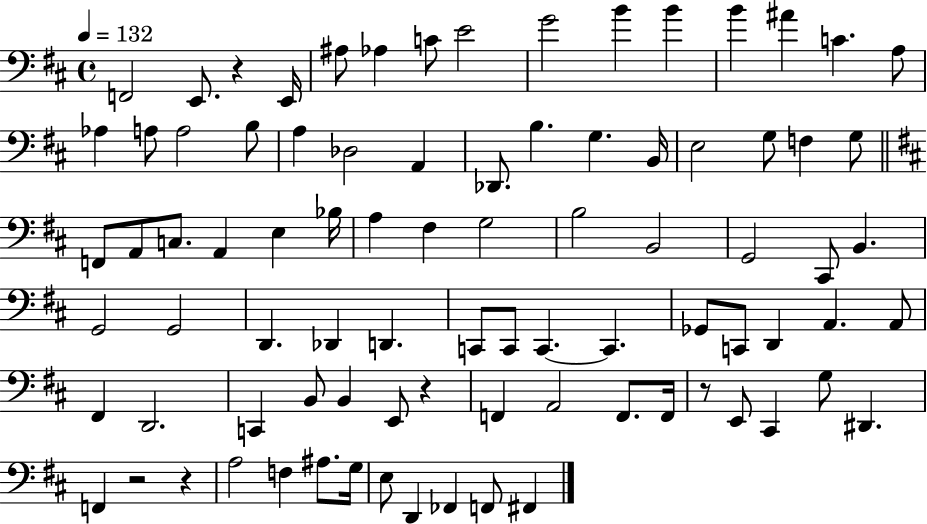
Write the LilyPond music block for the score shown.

{
  \clef bass
  \time 4/4
  \defaultTimeSignature
  \key d \major
  \tempo 4 = 132
  f,2 e,8. r4 e,16 | ais8 aes4 c'8 e'2 | g'2 b'4 b'4 | b'4 ais'4 c'4. a8 | \break aes4 a8 a2 b8 | a4 des2 a,4 | des,8. b4. g4. b,16 | e2 g8 f4 g8 | \break \bar "||" \break \key d \major f,8 a,8 c8. a,4 e4 bes16 | a4 fis4 g2 | b2 b,2 | g,2 cis,8 b,4. | \break g,2 g,2 | d,4. des,4 d,4. | c,8 c,8 c,4.~ c,4. | ges,8 c,8 d,4 a,4. a,8 | \break fis,4 d,2. | c,4 b,8 b,4 e,8 r4 | f,4 a,2 f,8. f,16 | r8 e,8 cis,4 g8 dis,4. | \break f,4 r2 r4 | a2 f4 ais8. g16 | e8 d,4 fes,4 f,8 fis,4 | \bar "|."
}